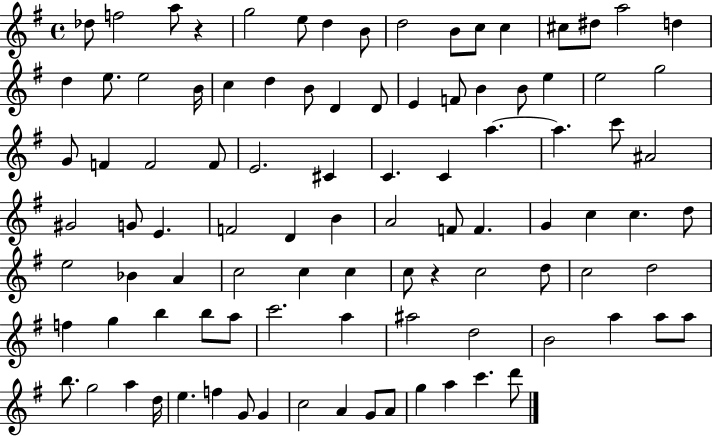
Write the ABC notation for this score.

X:1
T:
M:C
L:1/8
K:G
_d =f4 a z2 | g4 e d2 B | d4 B c c2 | ^c ^d a4 =d2 |
d2 e3/2 e4 B/2 | c2 d2 B D2 D | E2 =F B2 B e2 | e4 g4 |
G =F2 =F4 =F | E6 ^C2 | C3 C2 a3- | a3 c' ^A4 |
^G4 =G E3 | =F4 D2 B2 | A4 =F =F3 | G2 c2 c3 d |
e4 _B2 A2 | c4 c2 c2 | c z2 c4 d | c4 d4 |
=f2 g2 b2 b a | c'6 a2 | ^a4 d4 | B4 a2 a a |
b3/2 g4 a2 d/2 | e3 =f2 G G2 | c4 A2 G A | g2 a2 c'3 d' |]